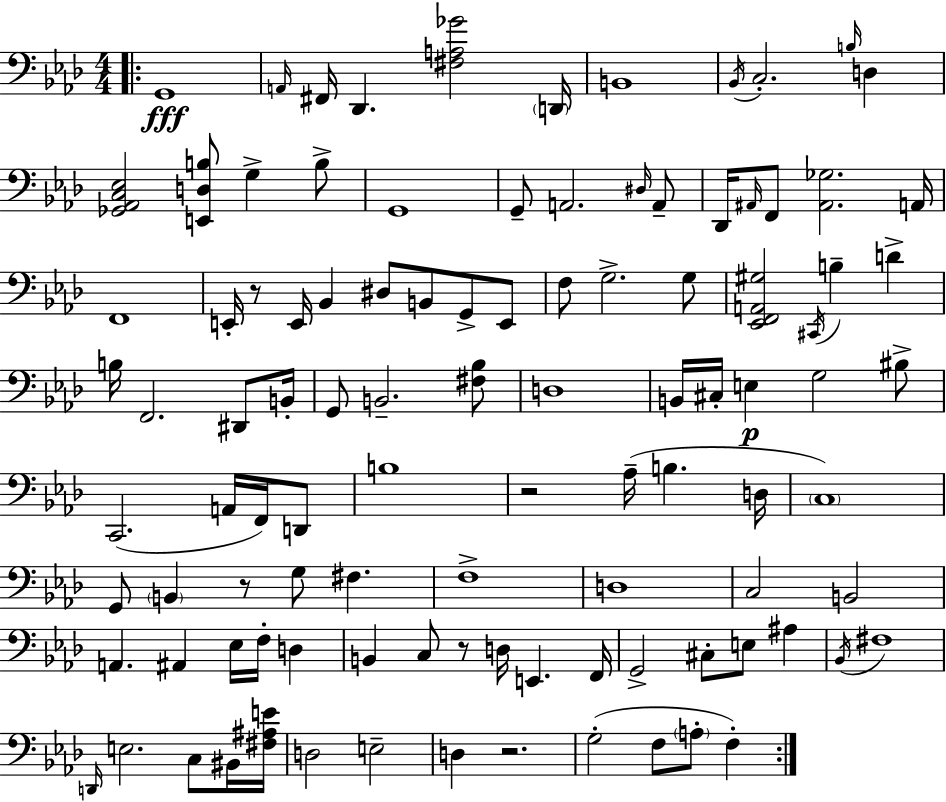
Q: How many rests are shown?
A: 5